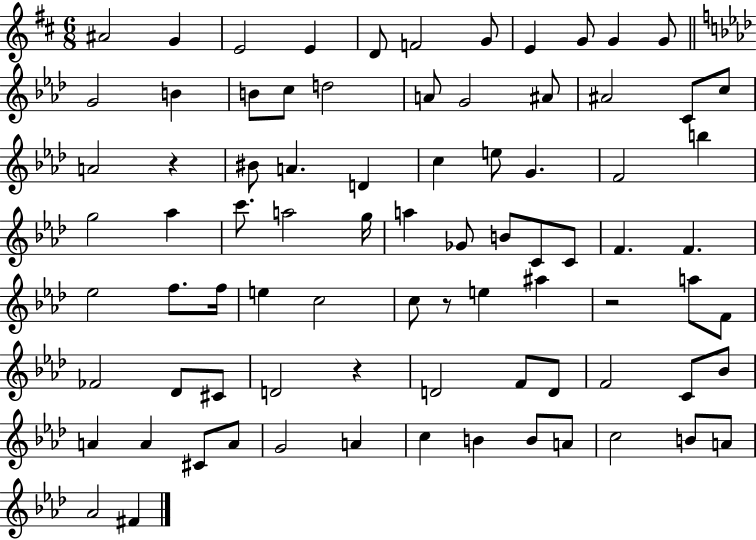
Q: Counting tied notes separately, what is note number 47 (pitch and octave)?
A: E5